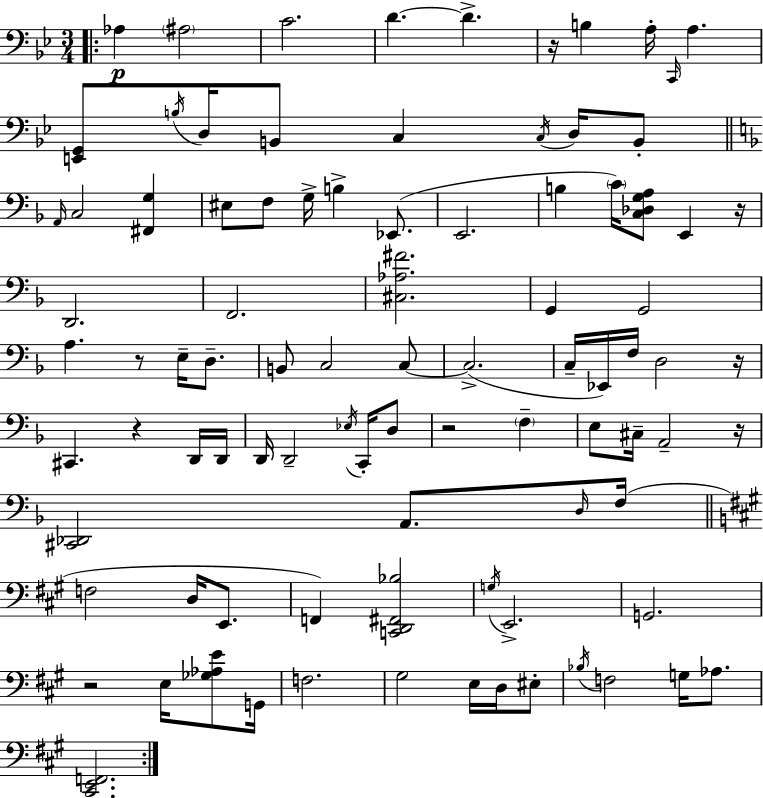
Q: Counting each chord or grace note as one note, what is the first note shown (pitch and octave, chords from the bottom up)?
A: Ab3